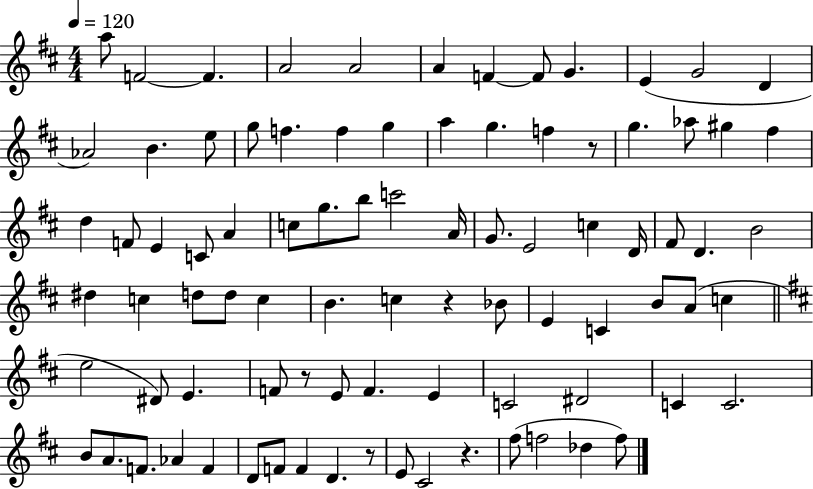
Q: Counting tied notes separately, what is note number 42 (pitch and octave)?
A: D4